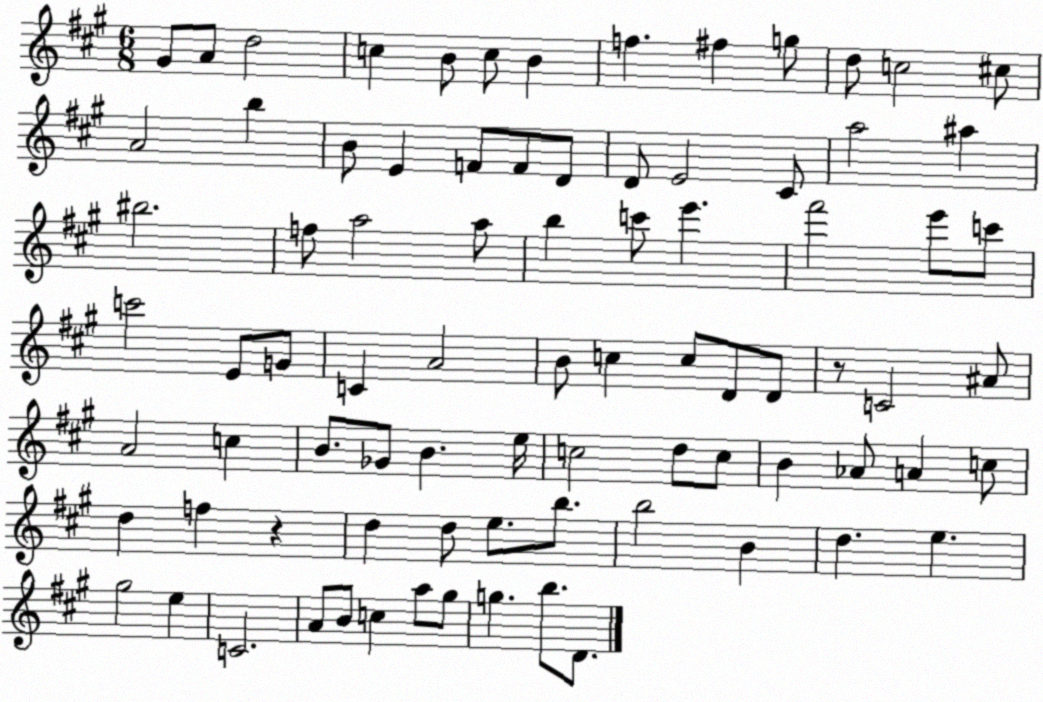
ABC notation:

X:1
T:
M:6/8
L:1/8
K:A
G A d4 | =c2 B =c B2 | =f3 ^f2 =g | d =c4 ^c |
A4 b2 | B E2 =F =F D | D E4 C | a4 ^a2 |
^b6 | =f a4 a | b2 =c' e'3 | f'4 e' =c' |
=c'4 E =G | =C2 A4 | B =c2 =c D D | z =C4 ^A |
A4 =c2 | B3/2 _G B3 e/2 | =c4 d =c | B2 _A =A2 =c |
d2 =f2 z2 | d2 d e3/2 b3/2 | b4 B2 | d3 e3 |
g4 e2 | =C6 | A B =c2 a g | =g3 b3/2 D3/2 |]